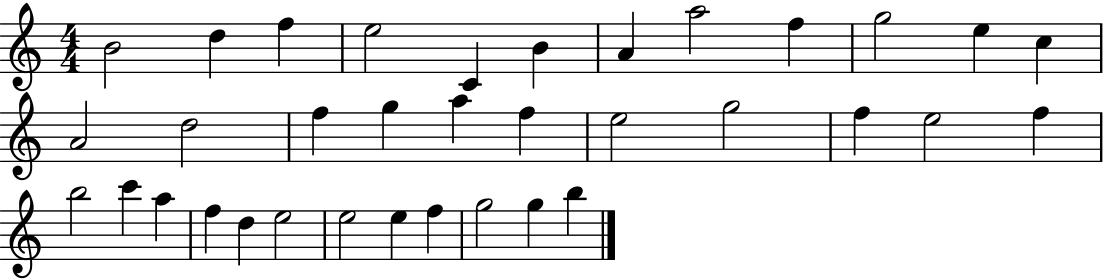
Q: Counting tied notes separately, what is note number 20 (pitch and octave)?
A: G5